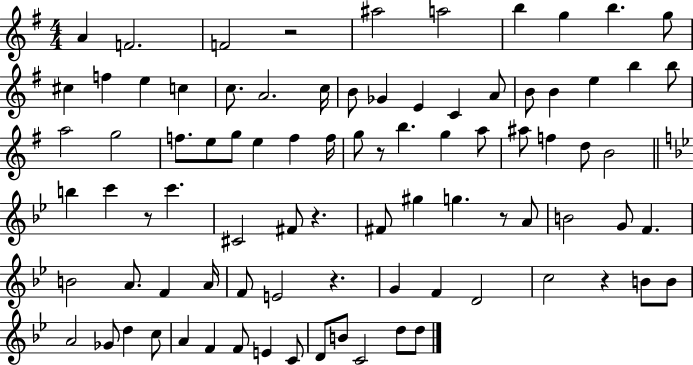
{
  \clef treble
  \numericTimeSignature
  \time 4/4
  \key g \major
  a'4 f'2. | f'2 r2 | ais''2 a''2 | b''4 g''4 b''4. g''8 | \break cis''4 f''4 e''4 c''4 | c''8. a'2. c''16 | b'8 ges'4 e'4 c'4 a'8 | b'8 b'4 e''4 b''4 b''8 | \break a''2 g''2 | f''8. e''8 g''8 e''4 f''4 f''16 | g''8 r8 b''4. g''4 a''8 | ais''8 f''4 d''8 b'2 | \break \bar "||" \break \key bes \major b''4 c'''4 r8 c'''4. | cis'2 fis'8 r4. | fis'8 gis''4 g''4. r8 a'8 | b'2 g'8 f'4. | \break b'2 a'8. f'4 a'16 | f'8 e'2 r4. | g'4 f'4 d'2 | c''2 r4 b'8 b'8 | \break a'2 ges'8 d''4 c''8 | a'4 f'4 f'8 e'4 c'8 | d'8 b'8 c'2 d''8 d''8 | \bar "|."
}